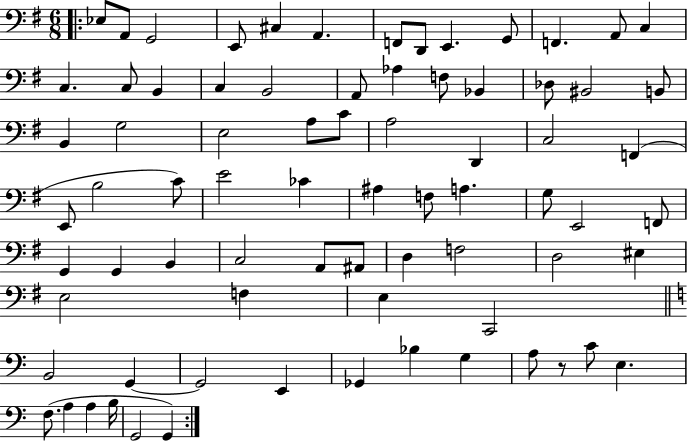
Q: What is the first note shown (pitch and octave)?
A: Eb3